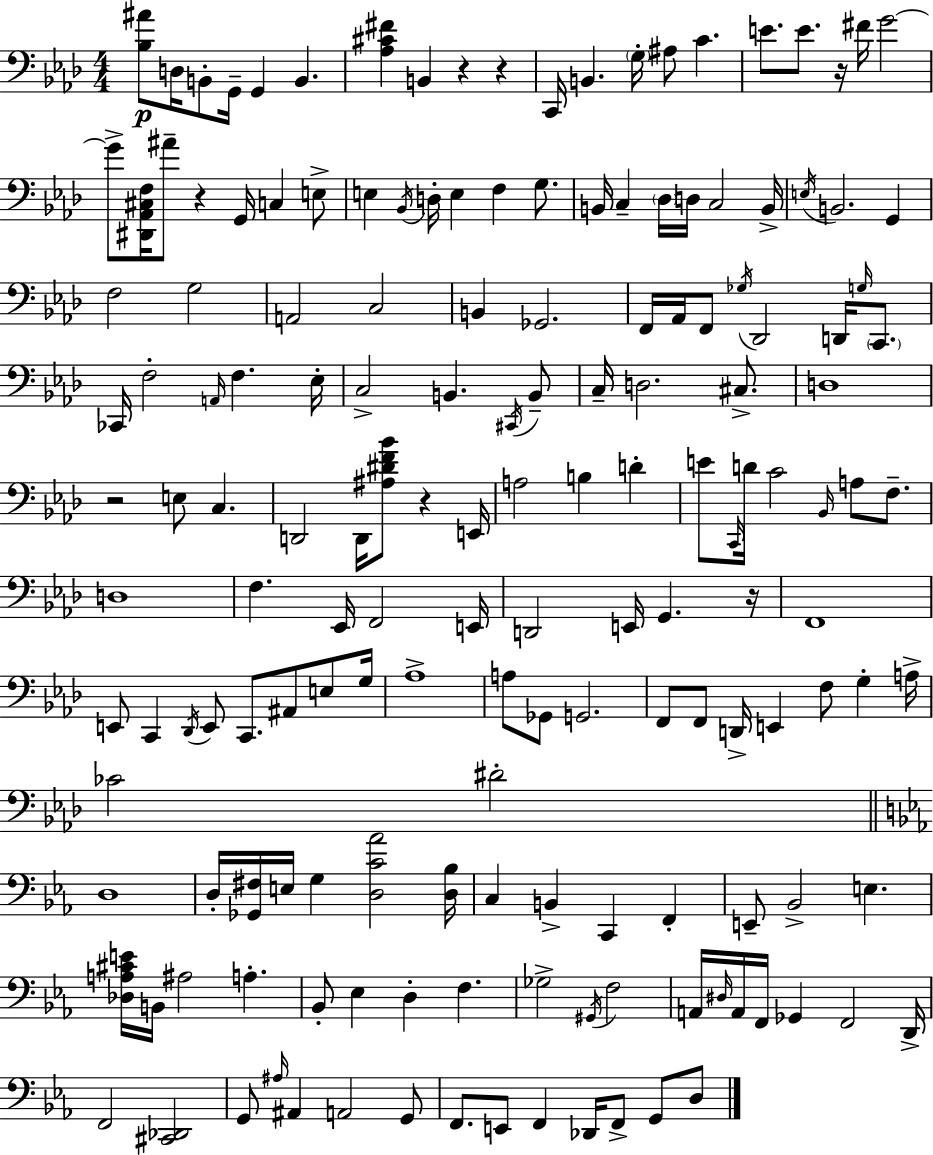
[Bb3,A#4]/e D3/s B2/e G2/s G2/q B2/q. [Ab3,C#4,F#4]/q B2/q R/q R/q C2/s B2/q. G3/s A#3/e C4/q. E4/e. E4/e. R/s F#4/s G4/h G4/e [D#2,Ab2,C#3,F3]/s A#4/e R/q G2/s C3/q E3/e E3/q {Bb2/s} D3/s E3/q F3/q G3/e. B2/s C3/q Db3/s D3/s C3/h B2/s {E3/s} B2/h. G2/q F3/h G3/h A2/h C3/h B2/q Gb2/h. F2/s Ab2/s F2/e {Gb3/s} Db2/h D2/s {G3/s} C2/e. Cb2/s F3/h {A2/s} F3/q. Eb3/s C3/h B2/q. {C#2/s} B2/e C3/s D3/h. C#3/e. D3/w R/h E3/e C3/q. D2/h D2/s [A#3,D#4,F4,Bb4]/e R/q E2/s A3/h B3/q D4/q E4/e {C2/s} D4/s C4/h {Bb2/s} A3/e F3/e. D3/w F3/q. Eb2/s F2/h E2/s D2/h E2/s G2/q. R/s F2/w E2/e C2/q {Db2/s} E2/e C2/e. A#2/e E3/e G3/s Ab3/w A3/e Gb2/e G2/h. F2/e F2/e D2/s E2/q F3/e G3/q A3/s Cb4/h D#4/h D3/w D3/s [Gb2,F#3]/s E3/s G3/q [D3,C4,Ab4]/h [D3,Bb3]/s C3/q B2/q C2/q F2/q E2/e Bb2/h E3/q. [Db3,A3,C#4,E4]/s B2/s A#3/h A3/q. Bb2/e Eb3/q D3/q F3/q. Gb3/h {G#2/s} F3/h A2/s {D#3/s} A2/s F2/s Gb2/q F2/h D2/s F2/h [C#2,Db2]/h G2/e {A#3/s} A#2/q A2/h G2/e F2/e. E2/e F2/q Db2/s F2/e G2/e D3/e